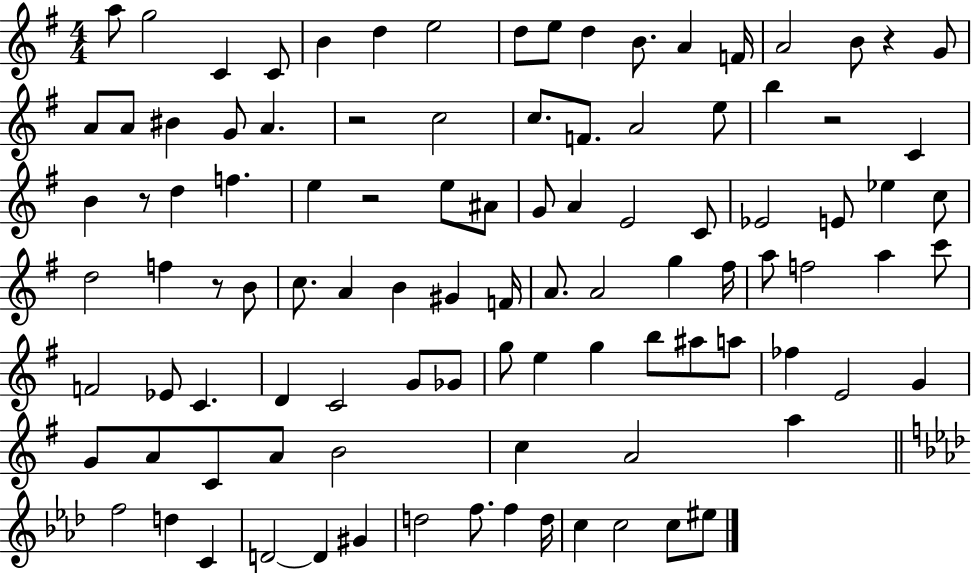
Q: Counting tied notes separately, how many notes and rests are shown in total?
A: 102